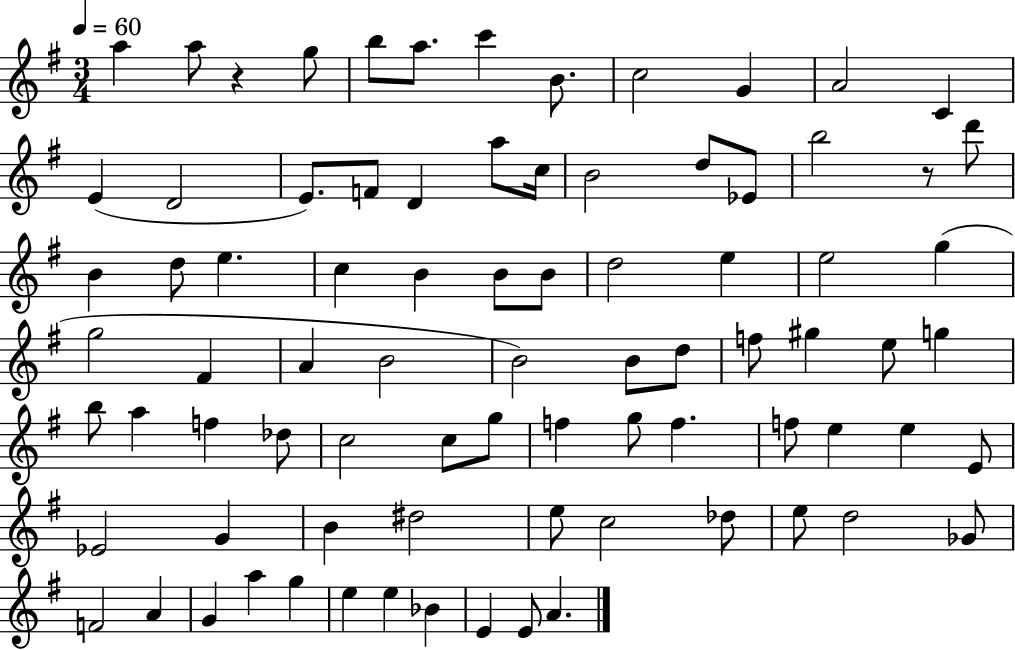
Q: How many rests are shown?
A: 2